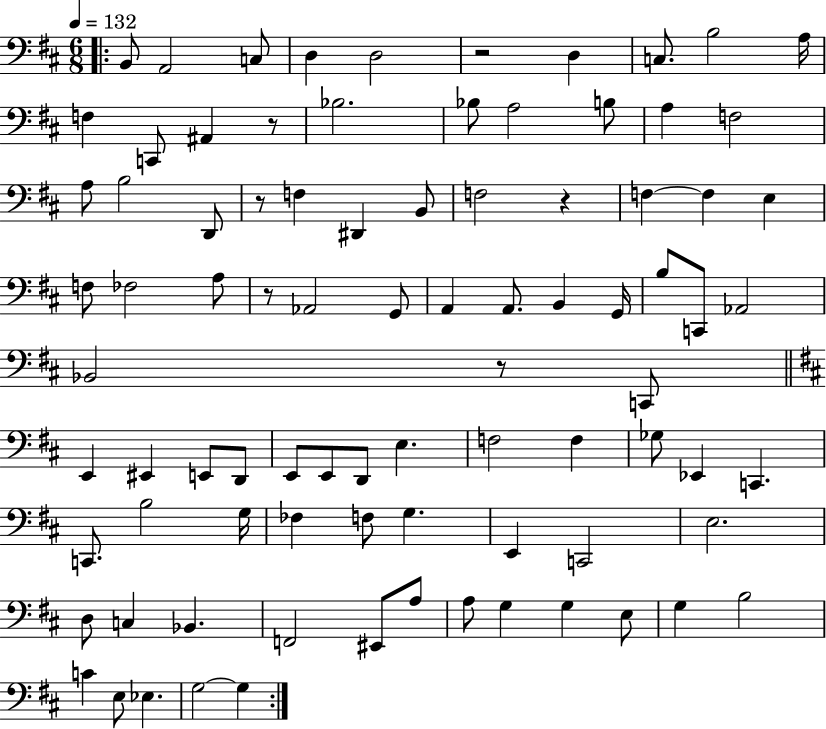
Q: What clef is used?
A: bass